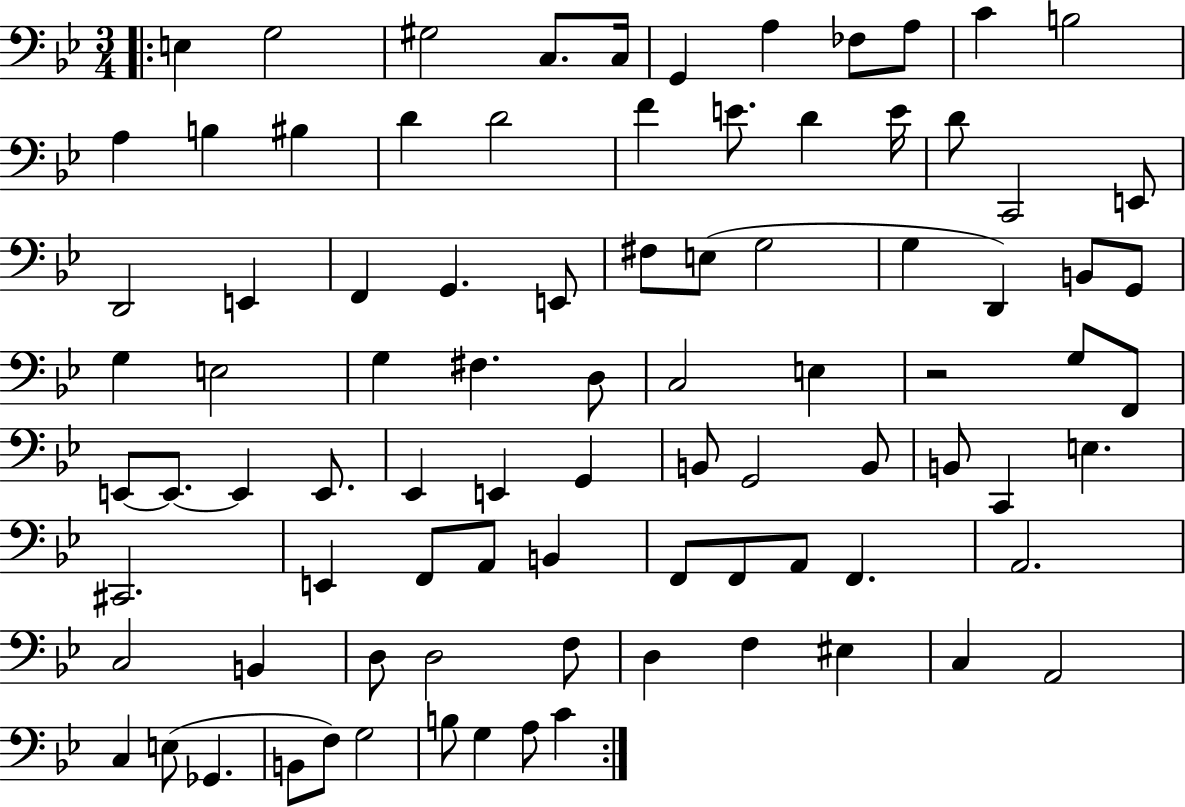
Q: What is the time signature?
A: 3/4